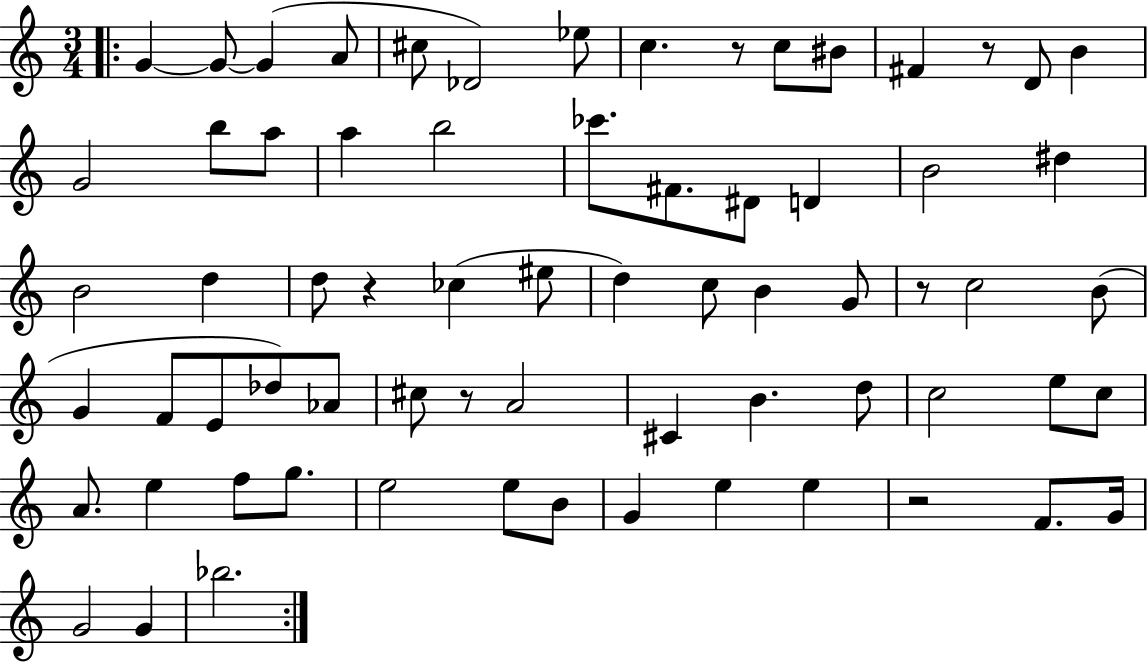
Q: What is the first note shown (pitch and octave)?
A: G4